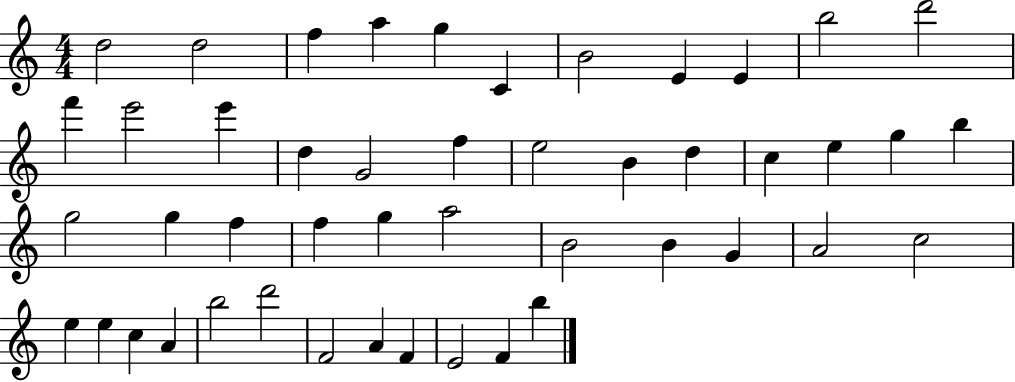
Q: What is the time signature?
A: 4/4